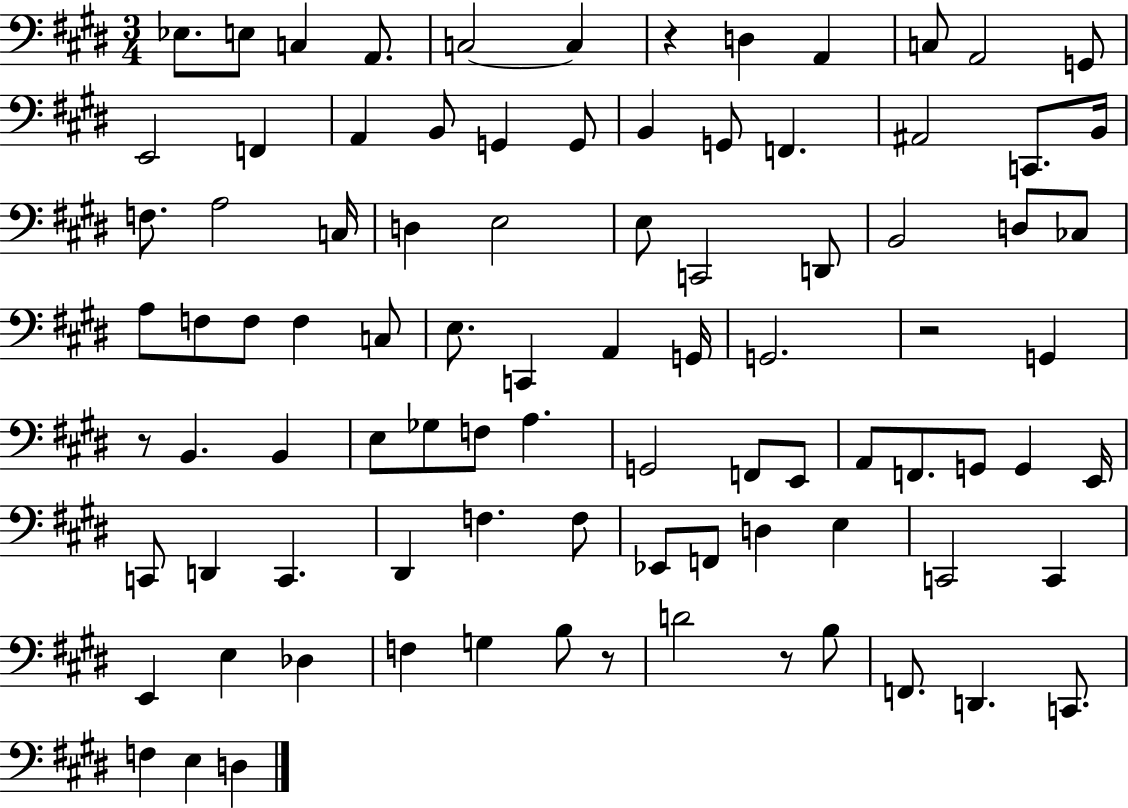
{
  \clef bass
  \numericTimeSignature
  \time 3/4
  \key e \major
  ees8. e8 c4 a,8. | c2~ c4 | r4 d4 a,4 | c8 a,2 g,8 | \break e,2 f,4 | a,4 b,8 g,4 g,8 | b,4 g,8 f,4. | ais,2 c,8. b,16 | \break f8. a2 c16 | d4 e2 | e8 c,2 d,8 | b,2 d8 ces8 | \break a8 f8 f8 f4 c8 | e8. c,4 a,4 g,16 | g,2. | r2 g,4 | \break r8 b,4. b,4 | e8 ges8 f8 a4. | g,2 f,8 e,8 | a,8 f,8. g,8 g,4 e,16 | \break c,8 d,4 c,4. | dis,4 f4. f8 | ees,8 f,8 d4 e4 | c,2 c,4 | \break e,4 e4 des4 | f4 g4 b8 r8 | d'2 r8 b8 | f,8. d,4. c,8. | \break f4 e4 d4 | \bar "|."
}